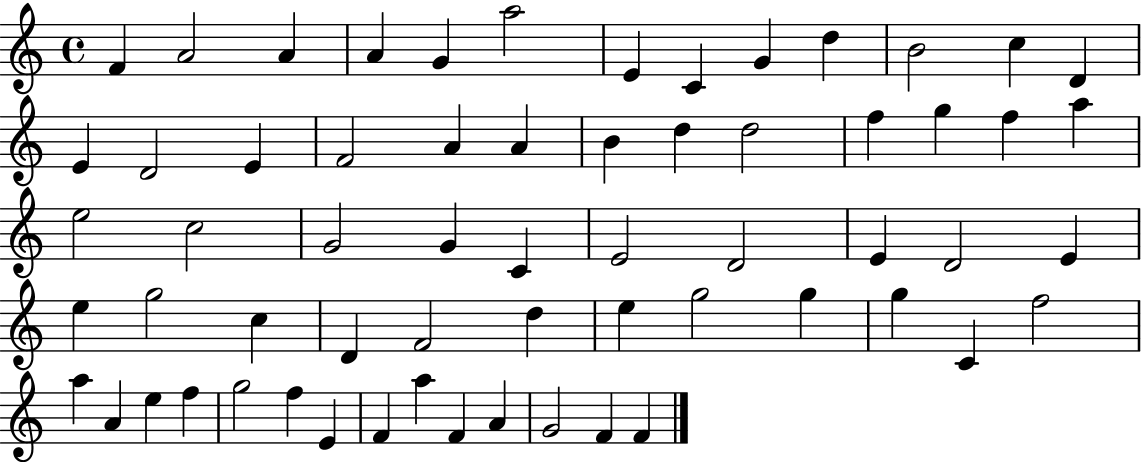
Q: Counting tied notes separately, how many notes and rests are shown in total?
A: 62